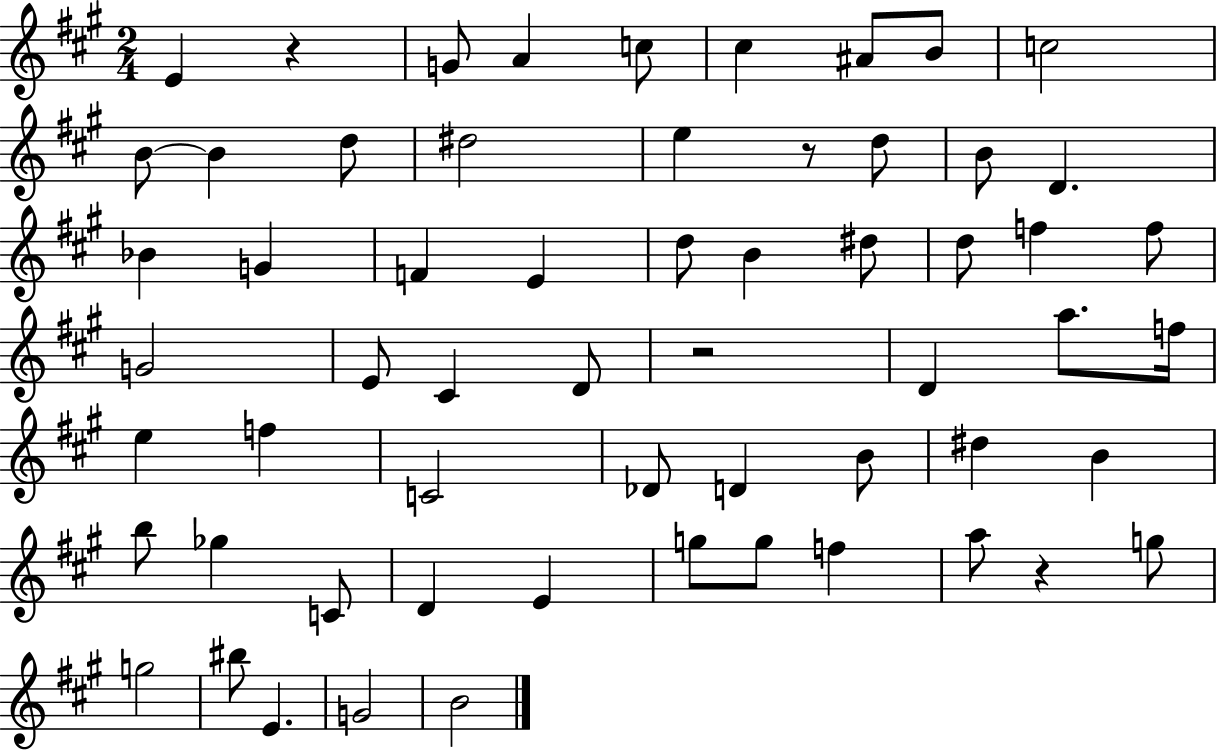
{
  \clef treble
  \numericTimeSignature
  \time 2/4
  \key a \major
  e'4 r4 | g'8 a'4 c''8 | cis''4 ais'8 b'8 | c''2 | \break b'8~ b'4 d''8 | dis''2 | e''4 r8 d''8 | b'8 d'4. | \break bes'4 g'4 | f'4 e'4 | d''8 b'4 dis''8 | d''8 f''4 f''8 | \break g'2 | e'8 cis'4 d'8 | r2 | d'4 a''8. f''16 | \break e''4 f''4 | c'2 | des'8 d'4 b'8 | dis''4 b'4 | \break b''8 ges''4 c'8 | d'4 e'4 | g''8 g''8 f''4 | a''8 r4 g''8 | \break g''2 | bis''8 e'4. | g'2 | b'2 | \break \bar "|."
}